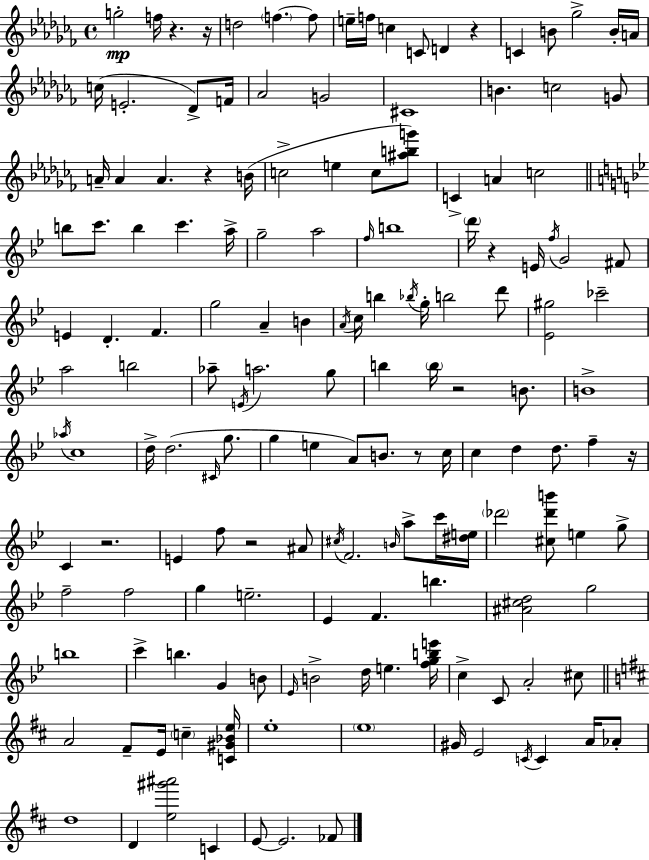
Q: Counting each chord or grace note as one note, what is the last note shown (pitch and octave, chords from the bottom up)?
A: Fb4